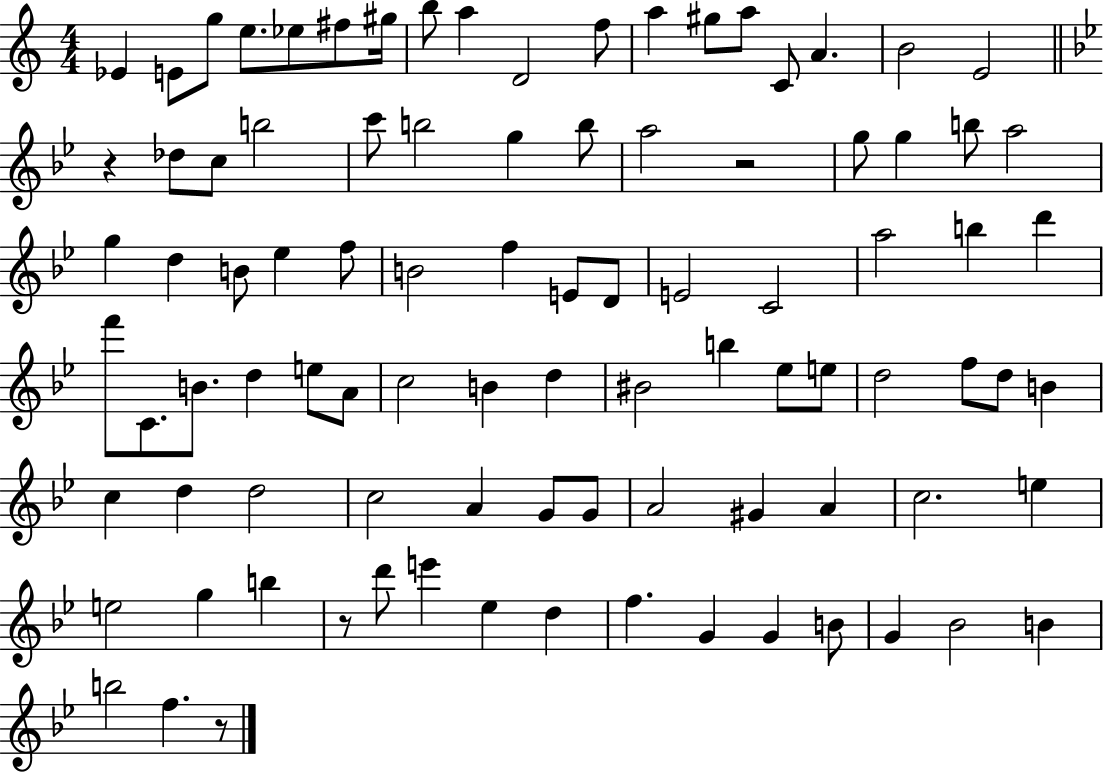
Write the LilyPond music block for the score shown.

{
  \clef treble
  \numericTimeSignature
  \time 4/4
  \key c \major
  ees'4 e'8 g''8 e''8. ees''8 fis''8 gis''16 | b''8 a''4 d'2 f''8 | a''4 gis''8 a''8 c'8 a'4. | b'2 e'2 | \break \bar "||" \break \key bes \major r4 des''8 c''8 b''2 | c'''8 b''2 g''4 b''8 | a''2 r2 | g''8 g''4 b''8 a''2 | \break g''4 d''4 b'8 ees''4 f''8 | b'2 f''4 e'8 d'8 | e'2 c'2 | a''2 b''4 d'''4 | \break f'''8 c'8. b'8. d''4 e''8 a'8 | c''2 b'4 d''4 | bis'2 b''4 ees''8 e''8 | d''2 f''8 d''8 b'4 | \break c''4 d''4 d''2 | c''2 a'4 g'8 g'8 | a'2 gis'4 a'4 | c''2. e''4 | \break e''2 g''4 b''4 | r8 d'''8 e'''4 ees''4 d''4 | f''4. g'4 g'4 b'8 | g'4 bes'2 b'4 | \break b''2 f''4. r8 | \bar "|."
}